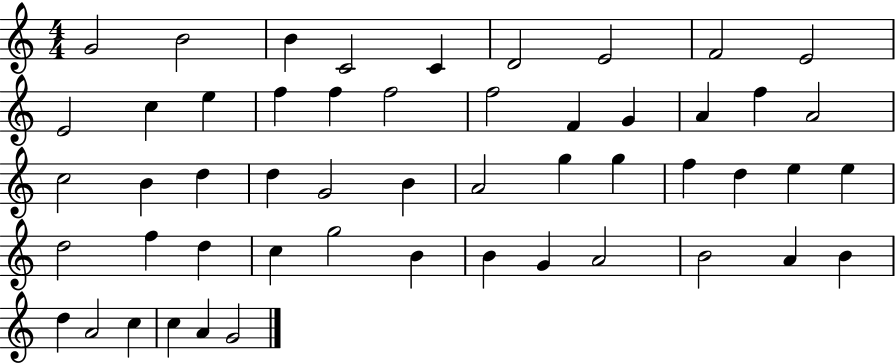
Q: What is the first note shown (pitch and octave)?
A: G4